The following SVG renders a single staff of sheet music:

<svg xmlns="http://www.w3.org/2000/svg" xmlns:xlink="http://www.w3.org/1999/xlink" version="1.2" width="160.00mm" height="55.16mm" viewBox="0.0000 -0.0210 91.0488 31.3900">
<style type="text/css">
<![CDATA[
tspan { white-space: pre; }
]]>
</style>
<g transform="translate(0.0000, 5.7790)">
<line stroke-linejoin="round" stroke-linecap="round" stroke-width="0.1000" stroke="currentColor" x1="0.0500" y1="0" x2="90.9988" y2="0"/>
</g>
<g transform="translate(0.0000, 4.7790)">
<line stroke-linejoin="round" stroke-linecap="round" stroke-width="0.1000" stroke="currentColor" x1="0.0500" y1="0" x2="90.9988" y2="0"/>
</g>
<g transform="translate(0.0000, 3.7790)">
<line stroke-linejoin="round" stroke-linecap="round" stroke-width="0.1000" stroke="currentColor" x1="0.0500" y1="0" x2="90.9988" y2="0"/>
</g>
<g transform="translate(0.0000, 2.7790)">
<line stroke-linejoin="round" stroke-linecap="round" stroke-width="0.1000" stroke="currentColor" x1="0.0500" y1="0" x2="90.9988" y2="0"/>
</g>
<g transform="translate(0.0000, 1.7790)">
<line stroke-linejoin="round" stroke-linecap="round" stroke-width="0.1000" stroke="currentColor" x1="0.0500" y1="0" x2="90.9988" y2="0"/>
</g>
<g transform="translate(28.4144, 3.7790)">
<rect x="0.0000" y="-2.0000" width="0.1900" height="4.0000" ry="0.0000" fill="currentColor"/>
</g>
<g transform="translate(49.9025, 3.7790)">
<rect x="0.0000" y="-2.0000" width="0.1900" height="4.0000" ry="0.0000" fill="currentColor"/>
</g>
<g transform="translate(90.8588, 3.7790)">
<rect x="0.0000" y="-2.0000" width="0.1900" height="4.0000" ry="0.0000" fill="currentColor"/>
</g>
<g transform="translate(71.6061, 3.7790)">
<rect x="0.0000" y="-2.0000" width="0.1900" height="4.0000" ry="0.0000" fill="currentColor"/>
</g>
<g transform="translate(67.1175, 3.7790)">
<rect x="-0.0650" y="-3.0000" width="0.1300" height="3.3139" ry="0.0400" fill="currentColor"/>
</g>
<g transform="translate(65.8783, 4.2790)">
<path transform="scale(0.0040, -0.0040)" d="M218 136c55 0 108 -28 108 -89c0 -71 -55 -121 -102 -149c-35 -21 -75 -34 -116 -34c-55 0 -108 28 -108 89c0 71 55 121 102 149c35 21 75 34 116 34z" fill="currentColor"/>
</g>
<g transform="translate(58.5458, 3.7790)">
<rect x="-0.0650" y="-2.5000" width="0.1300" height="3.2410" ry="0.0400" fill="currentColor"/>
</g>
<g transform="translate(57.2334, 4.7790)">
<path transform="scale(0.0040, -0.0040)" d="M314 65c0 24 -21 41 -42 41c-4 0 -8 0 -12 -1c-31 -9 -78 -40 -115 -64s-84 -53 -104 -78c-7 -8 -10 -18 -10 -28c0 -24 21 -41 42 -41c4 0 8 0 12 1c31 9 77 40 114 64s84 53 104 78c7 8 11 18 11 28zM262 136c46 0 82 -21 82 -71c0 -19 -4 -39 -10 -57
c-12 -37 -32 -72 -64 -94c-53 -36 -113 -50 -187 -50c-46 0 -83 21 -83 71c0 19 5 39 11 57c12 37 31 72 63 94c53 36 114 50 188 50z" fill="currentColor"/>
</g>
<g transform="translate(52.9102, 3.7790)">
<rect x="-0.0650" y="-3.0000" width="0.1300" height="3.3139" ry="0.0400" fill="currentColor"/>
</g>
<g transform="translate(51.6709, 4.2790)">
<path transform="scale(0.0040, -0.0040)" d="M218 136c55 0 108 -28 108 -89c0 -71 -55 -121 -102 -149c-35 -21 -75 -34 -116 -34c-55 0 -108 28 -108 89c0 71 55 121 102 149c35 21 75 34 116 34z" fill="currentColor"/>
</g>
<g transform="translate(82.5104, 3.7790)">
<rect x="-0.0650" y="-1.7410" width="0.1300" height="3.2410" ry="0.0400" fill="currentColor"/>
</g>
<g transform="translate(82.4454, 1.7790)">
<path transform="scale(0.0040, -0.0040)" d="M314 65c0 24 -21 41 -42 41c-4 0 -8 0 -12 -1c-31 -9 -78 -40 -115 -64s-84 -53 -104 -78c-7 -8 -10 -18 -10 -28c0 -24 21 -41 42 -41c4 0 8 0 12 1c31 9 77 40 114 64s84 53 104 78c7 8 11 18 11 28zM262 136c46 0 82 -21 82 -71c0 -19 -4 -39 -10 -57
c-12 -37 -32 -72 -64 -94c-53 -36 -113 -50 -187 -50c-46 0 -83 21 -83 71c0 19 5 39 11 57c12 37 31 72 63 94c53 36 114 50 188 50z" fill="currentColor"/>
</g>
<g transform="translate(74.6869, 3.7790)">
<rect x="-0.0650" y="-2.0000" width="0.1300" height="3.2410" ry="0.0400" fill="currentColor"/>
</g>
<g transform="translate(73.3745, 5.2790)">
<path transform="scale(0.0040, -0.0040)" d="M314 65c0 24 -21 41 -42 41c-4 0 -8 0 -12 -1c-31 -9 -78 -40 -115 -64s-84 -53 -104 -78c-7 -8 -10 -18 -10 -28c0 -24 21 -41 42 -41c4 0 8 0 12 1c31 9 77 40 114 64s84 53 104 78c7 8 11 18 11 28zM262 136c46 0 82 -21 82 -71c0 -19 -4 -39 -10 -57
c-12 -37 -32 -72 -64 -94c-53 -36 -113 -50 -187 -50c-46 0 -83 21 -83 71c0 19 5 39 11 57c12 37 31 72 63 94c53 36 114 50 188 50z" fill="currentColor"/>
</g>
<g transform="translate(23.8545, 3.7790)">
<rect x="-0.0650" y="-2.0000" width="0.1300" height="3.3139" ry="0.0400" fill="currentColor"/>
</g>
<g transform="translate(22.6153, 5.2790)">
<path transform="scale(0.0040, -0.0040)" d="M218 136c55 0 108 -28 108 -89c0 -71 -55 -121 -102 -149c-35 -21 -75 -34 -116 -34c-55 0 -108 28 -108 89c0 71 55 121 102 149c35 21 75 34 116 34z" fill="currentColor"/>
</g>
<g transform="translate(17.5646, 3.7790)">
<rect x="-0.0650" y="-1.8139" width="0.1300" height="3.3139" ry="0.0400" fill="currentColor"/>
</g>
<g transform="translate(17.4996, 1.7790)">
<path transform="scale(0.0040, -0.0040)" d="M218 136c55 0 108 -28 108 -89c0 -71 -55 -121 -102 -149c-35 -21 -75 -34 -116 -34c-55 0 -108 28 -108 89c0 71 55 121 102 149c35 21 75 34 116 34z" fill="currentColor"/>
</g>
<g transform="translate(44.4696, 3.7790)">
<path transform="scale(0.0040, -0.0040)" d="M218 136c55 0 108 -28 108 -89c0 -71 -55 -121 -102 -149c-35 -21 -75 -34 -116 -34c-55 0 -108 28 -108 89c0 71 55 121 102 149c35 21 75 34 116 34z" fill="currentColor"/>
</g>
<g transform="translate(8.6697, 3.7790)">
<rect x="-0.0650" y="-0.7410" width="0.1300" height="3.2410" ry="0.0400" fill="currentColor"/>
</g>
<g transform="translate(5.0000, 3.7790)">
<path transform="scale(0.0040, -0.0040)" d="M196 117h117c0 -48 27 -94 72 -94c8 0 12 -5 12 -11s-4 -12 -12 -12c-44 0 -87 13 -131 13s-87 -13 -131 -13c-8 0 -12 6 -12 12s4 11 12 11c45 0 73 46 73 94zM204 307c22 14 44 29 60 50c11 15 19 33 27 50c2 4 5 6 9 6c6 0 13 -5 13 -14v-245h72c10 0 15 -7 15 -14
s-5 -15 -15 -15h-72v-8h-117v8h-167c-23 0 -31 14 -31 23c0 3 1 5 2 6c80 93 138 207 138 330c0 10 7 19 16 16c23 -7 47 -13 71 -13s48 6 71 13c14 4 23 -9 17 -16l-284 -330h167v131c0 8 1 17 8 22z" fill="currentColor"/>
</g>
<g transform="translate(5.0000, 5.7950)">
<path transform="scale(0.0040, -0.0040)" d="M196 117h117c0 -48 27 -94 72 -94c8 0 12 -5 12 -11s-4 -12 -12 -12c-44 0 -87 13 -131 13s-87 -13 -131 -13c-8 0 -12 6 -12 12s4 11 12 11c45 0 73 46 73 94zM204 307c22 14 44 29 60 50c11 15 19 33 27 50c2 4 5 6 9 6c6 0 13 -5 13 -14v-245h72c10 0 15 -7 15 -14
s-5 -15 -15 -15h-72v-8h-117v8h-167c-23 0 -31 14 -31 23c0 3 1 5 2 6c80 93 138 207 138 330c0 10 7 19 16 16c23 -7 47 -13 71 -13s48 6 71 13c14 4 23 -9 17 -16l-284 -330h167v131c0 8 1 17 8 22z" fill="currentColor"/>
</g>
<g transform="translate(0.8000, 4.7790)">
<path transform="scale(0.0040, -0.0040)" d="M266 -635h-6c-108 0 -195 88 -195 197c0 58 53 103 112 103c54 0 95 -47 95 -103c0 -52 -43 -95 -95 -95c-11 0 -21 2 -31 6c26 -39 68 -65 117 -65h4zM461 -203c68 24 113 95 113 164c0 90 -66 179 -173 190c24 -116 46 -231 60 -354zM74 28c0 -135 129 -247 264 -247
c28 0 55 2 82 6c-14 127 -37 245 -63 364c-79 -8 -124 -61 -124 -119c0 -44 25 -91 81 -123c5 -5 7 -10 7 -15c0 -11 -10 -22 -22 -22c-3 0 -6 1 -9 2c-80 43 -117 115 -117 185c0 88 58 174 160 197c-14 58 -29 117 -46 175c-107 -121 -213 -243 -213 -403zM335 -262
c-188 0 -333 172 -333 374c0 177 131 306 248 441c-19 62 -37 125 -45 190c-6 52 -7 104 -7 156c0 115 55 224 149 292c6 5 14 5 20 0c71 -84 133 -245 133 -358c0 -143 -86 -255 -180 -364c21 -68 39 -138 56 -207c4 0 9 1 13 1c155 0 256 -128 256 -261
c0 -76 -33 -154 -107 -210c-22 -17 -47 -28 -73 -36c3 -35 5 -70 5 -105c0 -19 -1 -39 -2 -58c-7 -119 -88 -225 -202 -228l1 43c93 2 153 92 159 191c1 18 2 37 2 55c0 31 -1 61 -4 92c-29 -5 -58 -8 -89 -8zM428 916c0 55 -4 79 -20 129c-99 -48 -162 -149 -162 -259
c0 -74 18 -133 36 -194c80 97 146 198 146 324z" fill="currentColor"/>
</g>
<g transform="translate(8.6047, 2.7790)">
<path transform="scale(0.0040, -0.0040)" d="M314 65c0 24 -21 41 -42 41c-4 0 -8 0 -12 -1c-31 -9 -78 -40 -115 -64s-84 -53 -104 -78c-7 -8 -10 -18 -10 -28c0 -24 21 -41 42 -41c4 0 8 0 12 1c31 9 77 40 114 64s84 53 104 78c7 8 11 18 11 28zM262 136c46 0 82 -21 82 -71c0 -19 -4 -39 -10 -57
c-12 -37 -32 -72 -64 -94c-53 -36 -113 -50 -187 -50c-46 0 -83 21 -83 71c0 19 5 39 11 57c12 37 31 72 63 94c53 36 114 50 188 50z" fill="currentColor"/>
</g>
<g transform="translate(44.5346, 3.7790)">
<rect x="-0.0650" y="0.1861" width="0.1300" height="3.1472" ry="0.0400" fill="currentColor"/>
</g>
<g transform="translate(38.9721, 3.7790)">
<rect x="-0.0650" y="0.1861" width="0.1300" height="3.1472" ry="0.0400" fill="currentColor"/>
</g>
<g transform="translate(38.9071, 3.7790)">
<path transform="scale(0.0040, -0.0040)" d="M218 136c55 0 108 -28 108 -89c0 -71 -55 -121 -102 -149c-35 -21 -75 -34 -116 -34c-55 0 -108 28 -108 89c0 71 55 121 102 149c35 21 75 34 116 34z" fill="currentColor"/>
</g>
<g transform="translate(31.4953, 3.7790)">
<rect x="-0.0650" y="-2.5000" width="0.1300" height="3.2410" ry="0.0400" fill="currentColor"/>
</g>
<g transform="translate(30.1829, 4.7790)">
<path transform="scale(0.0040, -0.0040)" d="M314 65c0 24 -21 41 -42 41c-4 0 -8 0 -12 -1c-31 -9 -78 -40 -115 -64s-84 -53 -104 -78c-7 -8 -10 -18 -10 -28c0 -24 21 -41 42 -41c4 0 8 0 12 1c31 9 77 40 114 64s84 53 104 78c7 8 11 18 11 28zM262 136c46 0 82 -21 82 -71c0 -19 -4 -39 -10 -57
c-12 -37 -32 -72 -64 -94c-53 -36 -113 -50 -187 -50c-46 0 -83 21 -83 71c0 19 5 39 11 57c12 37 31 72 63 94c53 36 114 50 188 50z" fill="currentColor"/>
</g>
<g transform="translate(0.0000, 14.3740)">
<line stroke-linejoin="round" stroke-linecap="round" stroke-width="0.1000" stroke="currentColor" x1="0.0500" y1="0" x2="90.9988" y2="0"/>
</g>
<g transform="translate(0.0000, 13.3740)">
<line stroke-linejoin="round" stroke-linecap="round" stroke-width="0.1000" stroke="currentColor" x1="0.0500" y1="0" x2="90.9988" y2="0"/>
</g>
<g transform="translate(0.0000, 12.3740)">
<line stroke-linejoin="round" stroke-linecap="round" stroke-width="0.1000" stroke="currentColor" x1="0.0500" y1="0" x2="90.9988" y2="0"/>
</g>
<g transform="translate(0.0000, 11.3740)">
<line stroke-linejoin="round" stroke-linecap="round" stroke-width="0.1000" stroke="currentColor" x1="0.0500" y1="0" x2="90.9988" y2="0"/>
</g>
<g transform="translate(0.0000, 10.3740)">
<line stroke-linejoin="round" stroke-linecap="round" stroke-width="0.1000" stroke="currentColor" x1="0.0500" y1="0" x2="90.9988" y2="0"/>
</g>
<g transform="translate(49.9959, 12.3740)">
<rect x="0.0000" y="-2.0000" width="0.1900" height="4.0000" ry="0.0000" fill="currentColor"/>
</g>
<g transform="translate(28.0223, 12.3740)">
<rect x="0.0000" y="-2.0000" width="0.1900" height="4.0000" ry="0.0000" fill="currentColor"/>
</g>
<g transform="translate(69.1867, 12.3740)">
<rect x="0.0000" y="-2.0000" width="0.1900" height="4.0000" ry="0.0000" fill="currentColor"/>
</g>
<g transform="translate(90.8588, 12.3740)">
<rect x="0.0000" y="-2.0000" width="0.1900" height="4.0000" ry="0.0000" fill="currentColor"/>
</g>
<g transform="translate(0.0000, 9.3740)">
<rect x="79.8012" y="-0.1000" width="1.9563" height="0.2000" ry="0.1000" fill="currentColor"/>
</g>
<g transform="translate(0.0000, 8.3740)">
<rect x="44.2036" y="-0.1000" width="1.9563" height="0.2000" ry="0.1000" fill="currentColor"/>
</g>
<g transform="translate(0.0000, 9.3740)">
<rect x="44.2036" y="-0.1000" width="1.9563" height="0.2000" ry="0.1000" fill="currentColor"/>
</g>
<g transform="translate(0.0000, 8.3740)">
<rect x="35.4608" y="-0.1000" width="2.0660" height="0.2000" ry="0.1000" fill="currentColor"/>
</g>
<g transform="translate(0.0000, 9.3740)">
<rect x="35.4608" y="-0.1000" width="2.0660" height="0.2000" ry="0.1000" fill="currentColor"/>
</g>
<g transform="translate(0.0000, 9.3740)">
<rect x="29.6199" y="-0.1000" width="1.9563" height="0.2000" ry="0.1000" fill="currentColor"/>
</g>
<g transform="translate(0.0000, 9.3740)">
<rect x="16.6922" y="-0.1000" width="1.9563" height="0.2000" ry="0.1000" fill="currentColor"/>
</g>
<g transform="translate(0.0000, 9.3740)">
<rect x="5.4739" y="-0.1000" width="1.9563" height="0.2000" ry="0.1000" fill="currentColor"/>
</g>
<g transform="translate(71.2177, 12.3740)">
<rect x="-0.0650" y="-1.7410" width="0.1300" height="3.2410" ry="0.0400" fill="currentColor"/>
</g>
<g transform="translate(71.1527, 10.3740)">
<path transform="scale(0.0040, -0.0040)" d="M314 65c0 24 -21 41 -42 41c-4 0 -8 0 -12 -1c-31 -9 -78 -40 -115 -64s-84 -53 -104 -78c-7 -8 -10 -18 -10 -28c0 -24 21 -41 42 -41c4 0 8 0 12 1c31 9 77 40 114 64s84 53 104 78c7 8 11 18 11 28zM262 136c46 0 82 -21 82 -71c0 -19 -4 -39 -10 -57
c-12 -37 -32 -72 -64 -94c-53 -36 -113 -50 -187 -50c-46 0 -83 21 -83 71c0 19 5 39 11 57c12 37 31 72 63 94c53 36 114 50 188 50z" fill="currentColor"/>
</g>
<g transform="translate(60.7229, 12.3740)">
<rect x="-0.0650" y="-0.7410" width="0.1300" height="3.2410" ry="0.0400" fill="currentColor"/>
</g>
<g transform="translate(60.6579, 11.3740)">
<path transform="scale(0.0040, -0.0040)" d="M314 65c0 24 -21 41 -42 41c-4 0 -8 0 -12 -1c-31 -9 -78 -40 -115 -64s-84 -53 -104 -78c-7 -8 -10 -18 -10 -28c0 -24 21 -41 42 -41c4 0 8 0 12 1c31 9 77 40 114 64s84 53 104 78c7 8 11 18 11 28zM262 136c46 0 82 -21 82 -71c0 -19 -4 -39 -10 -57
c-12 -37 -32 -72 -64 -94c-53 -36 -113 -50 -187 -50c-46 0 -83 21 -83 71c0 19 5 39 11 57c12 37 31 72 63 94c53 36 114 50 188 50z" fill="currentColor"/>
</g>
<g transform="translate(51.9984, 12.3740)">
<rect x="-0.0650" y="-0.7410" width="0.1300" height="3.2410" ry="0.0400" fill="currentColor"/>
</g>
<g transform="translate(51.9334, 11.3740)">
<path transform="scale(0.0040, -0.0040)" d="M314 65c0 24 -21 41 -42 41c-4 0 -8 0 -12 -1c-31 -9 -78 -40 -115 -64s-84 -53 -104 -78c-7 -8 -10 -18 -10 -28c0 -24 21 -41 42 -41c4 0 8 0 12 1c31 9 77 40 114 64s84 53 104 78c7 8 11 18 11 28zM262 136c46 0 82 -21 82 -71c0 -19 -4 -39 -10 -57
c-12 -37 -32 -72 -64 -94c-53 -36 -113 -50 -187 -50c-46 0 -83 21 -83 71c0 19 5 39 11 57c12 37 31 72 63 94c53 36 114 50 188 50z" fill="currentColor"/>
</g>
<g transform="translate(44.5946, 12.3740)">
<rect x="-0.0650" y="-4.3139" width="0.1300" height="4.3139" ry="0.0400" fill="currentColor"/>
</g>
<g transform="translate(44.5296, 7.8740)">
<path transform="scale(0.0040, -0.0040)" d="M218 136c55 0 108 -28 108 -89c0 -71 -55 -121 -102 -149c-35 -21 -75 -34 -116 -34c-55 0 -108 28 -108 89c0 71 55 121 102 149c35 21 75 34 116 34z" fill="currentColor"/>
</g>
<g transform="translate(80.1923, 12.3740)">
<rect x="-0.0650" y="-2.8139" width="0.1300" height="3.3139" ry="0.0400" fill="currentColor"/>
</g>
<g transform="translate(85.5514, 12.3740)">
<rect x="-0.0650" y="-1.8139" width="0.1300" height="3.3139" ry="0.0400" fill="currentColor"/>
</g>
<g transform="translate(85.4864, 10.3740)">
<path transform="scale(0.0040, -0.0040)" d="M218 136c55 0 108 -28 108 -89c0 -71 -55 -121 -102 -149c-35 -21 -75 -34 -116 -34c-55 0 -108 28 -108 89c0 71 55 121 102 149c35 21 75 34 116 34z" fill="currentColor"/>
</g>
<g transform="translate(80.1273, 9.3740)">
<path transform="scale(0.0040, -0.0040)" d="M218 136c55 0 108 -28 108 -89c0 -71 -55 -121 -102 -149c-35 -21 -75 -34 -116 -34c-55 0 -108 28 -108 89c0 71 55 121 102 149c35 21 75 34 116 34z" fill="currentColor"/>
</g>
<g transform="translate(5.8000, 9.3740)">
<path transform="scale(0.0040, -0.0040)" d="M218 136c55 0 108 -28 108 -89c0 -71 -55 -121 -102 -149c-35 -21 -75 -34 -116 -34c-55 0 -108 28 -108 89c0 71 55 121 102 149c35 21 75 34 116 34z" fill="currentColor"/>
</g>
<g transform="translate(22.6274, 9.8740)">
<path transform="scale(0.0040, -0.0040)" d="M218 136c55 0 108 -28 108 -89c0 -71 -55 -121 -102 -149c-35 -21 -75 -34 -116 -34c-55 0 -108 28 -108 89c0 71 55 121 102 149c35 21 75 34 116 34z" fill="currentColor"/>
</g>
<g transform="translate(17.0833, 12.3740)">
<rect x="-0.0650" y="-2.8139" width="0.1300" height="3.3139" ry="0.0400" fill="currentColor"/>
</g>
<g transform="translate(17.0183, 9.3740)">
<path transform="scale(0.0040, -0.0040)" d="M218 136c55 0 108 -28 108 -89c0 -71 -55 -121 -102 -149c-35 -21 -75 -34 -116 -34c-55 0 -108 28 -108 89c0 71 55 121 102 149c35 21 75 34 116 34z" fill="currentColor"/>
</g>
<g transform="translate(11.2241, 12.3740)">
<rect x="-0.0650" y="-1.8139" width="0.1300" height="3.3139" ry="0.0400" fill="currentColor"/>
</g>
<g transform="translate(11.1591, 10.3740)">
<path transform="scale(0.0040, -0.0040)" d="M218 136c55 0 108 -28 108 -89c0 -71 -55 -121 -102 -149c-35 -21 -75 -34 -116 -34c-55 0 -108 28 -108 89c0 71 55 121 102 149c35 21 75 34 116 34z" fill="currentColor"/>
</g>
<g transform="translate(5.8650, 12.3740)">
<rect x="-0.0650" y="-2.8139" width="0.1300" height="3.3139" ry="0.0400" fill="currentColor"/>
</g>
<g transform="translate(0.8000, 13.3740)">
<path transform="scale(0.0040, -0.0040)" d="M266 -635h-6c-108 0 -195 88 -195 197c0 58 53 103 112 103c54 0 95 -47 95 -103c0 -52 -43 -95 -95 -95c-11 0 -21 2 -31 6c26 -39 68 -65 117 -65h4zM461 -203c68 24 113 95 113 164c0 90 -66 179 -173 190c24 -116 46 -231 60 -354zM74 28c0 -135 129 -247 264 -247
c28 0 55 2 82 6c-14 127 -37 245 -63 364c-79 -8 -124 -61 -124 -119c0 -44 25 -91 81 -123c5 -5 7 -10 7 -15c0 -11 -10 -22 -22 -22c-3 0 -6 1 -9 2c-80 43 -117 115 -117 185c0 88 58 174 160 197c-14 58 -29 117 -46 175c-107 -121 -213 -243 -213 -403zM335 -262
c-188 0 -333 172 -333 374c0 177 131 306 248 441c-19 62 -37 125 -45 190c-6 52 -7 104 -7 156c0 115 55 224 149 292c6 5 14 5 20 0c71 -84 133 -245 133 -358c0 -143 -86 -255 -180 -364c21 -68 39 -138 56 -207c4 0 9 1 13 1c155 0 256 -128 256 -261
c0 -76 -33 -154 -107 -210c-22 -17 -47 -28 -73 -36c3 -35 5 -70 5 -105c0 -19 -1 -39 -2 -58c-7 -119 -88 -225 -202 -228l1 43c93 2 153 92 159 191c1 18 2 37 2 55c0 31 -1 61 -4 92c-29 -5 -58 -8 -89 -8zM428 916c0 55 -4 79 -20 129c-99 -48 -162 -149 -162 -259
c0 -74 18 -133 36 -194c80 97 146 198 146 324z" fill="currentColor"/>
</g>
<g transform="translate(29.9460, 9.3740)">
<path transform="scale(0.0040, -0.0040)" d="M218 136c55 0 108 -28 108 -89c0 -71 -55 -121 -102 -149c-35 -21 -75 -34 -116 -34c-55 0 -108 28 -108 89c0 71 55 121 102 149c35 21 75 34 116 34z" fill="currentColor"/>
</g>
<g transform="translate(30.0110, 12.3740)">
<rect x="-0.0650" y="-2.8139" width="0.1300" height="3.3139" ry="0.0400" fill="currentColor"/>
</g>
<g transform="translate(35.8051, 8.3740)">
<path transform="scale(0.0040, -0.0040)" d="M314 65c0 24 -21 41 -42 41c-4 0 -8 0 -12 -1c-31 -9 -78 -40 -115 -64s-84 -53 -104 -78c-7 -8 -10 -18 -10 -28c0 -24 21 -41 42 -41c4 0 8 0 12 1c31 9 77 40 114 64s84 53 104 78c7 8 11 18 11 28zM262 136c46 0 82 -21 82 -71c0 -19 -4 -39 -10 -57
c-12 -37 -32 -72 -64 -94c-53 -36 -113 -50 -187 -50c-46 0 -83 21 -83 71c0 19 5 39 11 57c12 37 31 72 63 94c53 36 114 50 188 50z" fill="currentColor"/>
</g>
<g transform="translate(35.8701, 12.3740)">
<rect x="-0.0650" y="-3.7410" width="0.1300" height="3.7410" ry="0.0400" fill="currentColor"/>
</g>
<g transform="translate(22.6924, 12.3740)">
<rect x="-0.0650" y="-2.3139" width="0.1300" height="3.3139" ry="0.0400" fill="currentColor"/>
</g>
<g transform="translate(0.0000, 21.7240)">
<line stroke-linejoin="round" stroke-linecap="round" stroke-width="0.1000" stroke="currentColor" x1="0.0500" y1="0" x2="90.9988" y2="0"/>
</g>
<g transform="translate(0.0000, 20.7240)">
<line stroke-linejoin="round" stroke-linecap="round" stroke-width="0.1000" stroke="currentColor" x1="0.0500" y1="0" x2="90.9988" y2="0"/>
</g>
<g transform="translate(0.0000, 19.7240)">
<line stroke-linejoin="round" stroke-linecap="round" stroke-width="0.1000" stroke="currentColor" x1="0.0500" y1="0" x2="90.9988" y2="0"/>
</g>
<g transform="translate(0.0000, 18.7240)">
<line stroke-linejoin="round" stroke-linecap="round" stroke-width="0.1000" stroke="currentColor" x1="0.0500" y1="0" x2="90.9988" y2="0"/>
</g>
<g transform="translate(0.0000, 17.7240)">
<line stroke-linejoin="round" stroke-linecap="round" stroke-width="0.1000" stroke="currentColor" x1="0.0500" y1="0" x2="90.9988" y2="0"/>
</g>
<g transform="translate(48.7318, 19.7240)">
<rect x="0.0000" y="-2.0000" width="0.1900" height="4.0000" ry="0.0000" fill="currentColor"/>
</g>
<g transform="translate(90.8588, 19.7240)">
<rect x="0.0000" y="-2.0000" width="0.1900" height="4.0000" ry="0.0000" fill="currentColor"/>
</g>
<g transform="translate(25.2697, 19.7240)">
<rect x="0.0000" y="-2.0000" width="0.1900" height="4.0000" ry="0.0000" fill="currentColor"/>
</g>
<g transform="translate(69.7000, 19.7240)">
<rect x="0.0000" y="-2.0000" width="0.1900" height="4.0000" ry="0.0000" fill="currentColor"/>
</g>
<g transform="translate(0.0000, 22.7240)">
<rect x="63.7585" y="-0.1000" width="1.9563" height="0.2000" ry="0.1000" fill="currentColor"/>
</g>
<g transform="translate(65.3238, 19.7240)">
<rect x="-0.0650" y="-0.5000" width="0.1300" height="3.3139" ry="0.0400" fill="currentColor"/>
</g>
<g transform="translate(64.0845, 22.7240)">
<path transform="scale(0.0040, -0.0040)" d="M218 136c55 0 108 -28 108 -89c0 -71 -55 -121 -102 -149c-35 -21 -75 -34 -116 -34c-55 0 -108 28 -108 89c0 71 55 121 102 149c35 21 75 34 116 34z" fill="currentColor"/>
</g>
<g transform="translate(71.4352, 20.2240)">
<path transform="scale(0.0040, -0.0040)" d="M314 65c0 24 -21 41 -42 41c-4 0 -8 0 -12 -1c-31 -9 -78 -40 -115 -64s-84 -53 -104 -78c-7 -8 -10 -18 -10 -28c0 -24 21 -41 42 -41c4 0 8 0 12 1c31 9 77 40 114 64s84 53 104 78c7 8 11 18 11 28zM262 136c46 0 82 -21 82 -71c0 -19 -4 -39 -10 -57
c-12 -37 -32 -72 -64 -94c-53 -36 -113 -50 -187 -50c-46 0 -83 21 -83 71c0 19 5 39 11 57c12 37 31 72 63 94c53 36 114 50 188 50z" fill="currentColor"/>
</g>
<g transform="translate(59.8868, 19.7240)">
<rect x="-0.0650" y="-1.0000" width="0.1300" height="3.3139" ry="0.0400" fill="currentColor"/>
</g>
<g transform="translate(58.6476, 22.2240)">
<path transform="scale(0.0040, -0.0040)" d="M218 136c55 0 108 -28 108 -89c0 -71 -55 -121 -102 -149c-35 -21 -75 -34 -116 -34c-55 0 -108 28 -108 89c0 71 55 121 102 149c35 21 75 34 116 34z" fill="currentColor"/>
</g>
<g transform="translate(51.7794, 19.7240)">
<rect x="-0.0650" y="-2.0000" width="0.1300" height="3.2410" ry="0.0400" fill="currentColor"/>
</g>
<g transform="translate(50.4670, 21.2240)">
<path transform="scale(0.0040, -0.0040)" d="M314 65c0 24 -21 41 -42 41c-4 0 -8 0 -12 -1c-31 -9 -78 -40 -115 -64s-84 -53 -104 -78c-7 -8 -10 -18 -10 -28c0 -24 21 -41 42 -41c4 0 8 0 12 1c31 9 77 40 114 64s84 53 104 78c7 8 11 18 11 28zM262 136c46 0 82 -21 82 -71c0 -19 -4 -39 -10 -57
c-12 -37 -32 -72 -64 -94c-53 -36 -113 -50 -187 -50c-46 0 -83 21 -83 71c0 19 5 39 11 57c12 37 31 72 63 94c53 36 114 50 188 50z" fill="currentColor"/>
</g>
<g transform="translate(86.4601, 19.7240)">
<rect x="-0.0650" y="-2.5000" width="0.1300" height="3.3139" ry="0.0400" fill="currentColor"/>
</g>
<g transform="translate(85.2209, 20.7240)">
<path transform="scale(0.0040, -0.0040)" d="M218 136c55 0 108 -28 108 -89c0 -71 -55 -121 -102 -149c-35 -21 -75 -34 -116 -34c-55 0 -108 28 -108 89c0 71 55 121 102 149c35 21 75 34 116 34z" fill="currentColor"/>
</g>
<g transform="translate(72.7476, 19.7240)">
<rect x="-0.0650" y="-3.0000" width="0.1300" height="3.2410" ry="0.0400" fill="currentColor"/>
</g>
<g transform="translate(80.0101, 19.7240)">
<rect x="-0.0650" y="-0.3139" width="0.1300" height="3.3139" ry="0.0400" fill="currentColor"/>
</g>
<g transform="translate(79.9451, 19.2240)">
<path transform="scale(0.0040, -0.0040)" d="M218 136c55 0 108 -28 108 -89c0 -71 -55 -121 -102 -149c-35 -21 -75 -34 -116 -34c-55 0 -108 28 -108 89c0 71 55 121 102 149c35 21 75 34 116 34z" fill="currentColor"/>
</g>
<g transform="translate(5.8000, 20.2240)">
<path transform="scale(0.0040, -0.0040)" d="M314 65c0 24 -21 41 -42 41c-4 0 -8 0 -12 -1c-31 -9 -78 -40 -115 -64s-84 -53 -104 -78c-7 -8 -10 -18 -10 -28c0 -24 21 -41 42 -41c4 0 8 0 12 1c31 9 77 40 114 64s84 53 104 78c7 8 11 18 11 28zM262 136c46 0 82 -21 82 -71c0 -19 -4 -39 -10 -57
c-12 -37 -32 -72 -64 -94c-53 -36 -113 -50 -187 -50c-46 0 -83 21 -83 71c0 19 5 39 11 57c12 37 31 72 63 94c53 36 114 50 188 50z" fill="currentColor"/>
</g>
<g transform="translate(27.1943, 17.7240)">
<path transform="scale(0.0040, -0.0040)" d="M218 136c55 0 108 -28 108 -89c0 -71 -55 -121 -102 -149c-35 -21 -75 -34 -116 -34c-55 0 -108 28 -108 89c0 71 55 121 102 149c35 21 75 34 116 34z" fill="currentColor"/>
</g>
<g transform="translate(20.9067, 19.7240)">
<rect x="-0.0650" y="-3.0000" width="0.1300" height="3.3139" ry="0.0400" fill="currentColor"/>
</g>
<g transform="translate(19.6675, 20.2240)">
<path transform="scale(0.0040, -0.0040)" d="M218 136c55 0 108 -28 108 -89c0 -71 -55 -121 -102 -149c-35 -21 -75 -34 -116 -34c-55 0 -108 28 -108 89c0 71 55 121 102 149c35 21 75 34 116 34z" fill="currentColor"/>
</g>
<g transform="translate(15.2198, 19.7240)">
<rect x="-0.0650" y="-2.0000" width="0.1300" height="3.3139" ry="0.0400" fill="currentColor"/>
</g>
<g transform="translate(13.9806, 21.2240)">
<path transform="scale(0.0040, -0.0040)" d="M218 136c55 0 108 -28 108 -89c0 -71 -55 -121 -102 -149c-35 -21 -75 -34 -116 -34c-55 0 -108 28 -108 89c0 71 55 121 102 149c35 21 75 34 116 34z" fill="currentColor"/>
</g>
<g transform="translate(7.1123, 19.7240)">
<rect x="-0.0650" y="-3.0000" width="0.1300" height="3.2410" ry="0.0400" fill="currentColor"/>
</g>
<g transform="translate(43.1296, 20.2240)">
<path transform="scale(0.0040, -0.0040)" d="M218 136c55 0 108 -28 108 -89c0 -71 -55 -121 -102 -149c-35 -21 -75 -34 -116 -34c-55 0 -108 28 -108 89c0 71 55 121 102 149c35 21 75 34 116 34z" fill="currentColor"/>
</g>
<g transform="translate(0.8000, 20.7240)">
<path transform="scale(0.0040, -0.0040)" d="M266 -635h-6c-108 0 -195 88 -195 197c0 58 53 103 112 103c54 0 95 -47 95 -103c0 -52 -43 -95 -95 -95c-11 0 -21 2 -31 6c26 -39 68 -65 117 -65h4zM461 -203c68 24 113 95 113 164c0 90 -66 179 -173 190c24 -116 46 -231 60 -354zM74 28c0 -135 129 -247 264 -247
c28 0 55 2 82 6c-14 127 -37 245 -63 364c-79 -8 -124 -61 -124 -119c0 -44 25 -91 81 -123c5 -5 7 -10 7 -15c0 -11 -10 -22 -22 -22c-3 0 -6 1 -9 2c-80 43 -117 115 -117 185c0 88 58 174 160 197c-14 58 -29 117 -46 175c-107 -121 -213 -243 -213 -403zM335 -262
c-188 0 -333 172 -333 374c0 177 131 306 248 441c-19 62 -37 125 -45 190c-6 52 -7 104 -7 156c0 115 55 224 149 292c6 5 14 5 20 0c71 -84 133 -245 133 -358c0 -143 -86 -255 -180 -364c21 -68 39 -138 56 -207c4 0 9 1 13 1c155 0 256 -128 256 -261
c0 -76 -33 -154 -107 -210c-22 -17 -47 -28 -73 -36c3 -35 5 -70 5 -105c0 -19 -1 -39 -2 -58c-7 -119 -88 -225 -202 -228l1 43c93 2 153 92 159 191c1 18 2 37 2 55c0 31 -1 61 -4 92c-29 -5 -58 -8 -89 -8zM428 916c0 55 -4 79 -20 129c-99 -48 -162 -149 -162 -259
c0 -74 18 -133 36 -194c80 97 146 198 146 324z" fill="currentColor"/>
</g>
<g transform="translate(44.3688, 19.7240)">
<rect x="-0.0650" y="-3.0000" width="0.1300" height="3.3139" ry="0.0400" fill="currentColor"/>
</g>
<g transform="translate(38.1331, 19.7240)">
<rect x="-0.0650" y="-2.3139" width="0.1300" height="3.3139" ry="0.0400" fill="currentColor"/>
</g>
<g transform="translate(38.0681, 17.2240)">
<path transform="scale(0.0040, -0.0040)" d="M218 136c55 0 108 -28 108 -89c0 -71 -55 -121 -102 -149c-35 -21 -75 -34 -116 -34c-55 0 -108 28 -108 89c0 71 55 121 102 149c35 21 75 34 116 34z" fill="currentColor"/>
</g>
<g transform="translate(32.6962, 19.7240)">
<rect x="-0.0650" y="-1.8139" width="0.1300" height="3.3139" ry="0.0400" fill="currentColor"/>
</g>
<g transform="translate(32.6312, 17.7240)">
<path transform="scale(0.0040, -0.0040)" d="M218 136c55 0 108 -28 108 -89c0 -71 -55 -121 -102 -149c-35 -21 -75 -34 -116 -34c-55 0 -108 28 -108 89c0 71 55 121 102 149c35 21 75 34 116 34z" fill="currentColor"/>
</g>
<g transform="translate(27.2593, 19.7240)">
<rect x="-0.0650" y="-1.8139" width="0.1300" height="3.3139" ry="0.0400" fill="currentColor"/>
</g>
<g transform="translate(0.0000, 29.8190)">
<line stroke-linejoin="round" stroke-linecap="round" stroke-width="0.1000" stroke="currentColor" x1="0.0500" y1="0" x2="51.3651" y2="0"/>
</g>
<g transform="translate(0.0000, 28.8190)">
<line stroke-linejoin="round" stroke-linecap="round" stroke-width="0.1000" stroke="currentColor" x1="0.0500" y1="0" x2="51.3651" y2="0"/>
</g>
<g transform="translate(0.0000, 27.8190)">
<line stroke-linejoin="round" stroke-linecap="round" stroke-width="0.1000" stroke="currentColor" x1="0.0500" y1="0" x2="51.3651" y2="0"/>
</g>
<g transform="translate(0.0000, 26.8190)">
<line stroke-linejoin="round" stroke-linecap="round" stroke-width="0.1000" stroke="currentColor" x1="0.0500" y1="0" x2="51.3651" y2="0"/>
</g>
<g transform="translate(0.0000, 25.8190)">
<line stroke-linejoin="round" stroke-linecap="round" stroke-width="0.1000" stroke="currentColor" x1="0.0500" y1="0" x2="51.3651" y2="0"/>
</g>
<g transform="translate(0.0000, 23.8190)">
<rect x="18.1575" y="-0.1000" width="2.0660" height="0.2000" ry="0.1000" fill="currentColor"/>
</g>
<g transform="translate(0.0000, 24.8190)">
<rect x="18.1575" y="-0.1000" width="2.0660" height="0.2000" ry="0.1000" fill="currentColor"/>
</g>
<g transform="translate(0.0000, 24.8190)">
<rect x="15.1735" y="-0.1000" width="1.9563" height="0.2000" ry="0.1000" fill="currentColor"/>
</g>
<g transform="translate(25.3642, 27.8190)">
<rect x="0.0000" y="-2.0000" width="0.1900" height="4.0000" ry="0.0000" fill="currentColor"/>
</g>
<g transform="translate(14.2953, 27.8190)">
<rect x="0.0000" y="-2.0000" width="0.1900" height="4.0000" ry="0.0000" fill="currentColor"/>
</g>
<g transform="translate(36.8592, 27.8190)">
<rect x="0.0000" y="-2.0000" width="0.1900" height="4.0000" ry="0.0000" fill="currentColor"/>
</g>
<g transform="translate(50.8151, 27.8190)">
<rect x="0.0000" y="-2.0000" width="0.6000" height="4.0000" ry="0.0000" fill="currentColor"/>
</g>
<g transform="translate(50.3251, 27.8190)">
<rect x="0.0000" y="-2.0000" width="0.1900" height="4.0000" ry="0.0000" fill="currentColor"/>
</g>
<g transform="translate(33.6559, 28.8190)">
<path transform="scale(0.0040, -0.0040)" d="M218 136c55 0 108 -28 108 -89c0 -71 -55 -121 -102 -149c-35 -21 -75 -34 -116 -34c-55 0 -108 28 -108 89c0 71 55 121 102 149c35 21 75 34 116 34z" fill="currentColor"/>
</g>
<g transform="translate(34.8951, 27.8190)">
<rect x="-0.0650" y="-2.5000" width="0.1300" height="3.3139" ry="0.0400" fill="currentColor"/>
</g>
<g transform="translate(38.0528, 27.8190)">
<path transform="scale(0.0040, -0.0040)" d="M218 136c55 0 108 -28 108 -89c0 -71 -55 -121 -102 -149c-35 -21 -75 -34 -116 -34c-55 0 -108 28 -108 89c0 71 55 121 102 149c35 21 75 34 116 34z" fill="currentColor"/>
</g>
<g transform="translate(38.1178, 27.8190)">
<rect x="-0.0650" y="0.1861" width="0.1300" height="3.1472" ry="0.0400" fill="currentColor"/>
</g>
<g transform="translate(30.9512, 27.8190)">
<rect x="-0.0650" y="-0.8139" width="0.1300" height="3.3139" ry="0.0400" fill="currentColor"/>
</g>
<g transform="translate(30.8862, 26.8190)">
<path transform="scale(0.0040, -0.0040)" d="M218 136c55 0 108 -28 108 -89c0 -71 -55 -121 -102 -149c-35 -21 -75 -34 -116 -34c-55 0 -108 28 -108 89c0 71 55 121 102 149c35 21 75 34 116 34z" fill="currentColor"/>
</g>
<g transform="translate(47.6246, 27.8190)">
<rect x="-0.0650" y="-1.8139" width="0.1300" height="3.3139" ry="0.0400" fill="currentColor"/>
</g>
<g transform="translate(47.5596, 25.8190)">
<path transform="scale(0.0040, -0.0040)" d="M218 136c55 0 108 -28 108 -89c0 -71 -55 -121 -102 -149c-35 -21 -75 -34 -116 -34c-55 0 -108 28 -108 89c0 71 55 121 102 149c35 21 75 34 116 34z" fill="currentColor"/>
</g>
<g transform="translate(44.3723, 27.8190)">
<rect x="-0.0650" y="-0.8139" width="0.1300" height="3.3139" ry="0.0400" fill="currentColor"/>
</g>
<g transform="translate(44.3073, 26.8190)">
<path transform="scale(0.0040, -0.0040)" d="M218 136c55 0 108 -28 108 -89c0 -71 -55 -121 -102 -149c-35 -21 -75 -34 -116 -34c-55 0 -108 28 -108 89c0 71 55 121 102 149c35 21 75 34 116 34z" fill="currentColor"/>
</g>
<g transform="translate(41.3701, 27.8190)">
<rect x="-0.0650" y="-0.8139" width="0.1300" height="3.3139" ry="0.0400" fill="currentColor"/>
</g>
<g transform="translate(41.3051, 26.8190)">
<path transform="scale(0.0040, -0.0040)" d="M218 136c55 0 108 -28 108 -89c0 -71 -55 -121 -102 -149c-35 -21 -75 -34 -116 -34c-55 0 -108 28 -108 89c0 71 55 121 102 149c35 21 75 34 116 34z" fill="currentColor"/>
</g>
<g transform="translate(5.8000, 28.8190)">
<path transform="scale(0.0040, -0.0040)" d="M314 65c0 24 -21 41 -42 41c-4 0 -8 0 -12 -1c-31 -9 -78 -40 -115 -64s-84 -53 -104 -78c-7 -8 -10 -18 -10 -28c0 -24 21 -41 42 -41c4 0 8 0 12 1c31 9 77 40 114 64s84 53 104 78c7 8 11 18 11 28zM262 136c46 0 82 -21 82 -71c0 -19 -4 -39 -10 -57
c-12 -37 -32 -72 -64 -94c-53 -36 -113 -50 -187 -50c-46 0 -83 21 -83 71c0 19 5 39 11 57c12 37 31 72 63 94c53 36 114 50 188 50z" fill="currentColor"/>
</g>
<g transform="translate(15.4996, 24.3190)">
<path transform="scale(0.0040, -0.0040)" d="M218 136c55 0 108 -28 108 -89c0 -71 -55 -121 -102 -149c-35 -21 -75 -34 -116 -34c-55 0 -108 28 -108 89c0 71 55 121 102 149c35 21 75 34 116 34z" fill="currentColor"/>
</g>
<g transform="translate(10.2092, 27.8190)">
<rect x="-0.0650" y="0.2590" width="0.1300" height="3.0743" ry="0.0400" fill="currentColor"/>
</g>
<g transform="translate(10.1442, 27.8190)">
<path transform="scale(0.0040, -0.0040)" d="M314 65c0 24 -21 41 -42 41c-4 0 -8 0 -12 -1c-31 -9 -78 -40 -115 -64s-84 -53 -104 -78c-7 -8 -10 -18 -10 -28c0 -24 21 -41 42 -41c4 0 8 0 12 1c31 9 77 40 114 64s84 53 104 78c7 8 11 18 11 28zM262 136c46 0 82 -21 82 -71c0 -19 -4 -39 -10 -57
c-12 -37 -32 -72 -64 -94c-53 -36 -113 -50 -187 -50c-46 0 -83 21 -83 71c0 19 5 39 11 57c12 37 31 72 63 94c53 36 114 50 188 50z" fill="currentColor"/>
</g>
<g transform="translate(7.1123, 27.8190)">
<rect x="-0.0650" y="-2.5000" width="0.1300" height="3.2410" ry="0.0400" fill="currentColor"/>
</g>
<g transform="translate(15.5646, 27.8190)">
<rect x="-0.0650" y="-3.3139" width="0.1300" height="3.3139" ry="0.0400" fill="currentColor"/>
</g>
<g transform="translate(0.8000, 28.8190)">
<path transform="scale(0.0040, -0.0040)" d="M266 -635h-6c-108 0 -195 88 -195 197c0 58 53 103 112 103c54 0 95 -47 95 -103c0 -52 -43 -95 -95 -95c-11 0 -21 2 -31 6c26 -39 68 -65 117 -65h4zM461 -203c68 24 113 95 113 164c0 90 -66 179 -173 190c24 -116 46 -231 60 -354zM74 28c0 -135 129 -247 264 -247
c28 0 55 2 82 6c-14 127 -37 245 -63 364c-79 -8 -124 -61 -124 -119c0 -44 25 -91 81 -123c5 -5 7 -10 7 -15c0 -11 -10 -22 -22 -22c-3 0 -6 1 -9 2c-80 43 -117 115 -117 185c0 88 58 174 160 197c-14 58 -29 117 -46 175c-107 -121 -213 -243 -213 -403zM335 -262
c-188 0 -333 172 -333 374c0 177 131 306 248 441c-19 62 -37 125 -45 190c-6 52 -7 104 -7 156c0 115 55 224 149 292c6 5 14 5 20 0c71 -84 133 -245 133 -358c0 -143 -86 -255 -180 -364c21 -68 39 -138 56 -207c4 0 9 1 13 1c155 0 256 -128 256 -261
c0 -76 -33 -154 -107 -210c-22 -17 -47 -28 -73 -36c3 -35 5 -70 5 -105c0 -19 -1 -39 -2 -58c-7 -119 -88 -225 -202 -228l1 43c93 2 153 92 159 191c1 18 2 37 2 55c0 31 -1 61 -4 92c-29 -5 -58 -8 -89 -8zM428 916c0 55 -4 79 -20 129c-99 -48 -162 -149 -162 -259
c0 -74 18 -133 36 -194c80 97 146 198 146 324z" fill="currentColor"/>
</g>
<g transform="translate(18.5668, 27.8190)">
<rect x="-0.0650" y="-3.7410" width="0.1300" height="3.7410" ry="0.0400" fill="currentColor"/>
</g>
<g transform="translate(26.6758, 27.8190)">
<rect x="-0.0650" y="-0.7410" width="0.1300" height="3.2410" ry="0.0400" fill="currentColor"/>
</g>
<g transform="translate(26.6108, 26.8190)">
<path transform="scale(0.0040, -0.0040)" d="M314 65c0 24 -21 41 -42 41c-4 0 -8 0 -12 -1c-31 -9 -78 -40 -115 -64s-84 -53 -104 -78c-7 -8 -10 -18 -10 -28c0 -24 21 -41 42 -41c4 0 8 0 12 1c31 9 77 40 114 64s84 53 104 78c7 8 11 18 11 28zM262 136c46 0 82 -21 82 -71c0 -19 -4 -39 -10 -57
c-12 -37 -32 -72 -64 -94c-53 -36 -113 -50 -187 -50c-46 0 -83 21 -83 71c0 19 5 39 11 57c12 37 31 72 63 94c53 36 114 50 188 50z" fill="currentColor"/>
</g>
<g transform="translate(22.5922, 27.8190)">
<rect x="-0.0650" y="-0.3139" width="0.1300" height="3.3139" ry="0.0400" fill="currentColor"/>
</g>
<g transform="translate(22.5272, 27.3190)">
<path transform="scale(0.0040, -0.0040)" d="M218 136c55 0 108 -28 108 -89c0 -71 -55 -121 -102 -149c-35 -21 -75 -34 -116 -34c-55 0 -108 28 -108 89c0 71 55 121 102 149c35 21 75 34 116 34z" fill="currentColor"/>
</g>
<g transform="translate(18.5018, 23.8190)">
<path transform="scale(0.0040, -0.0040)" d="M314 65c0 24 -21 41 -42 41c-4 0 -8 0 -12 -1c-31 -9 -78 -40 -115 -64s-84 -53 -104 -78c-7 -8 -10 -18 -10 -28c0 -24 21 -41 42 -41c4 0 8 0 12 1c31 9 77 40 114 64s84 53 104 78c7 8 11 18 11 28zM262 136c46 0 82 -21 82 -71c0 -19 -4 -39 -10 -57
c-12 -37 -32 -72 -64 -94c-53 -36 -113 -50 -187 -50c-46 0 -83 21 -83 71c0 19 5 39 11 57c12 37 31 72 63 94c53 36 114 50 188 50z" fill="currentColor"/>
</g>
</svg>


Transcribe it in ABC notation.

X:1
T:
M:4/4
L:1/8
K:C
d4 f2 F2 | G4 B2 B2 | A2 G4 A2 | F4 f4 |
a2 f2 a2 g2 | a2 c'4 d'2 | d4 d4 | f4 a2 f2 |
A4 F2 A2 | f2 f2 g2 A2 | F4 D2 C2 | A4 c2 G2 |
G4 B4 | b2 c'4 c2 | d4 d2 G2 | B2 d2 d2 f2 |]